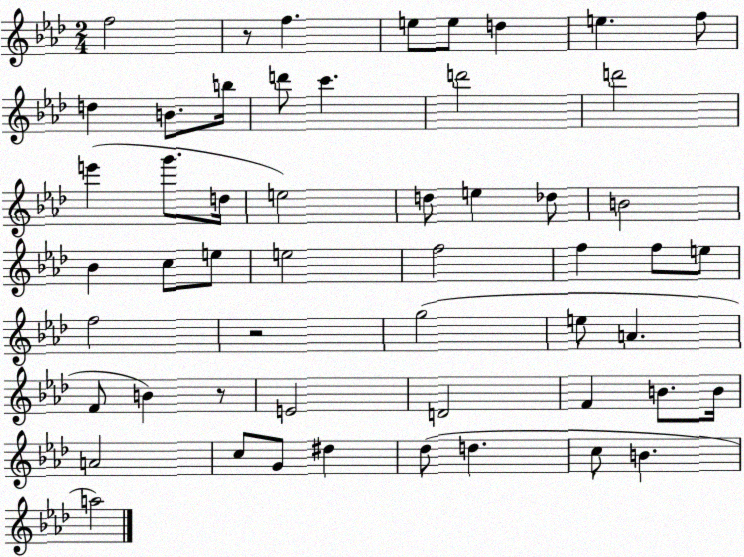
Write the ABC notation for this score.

X:1
T:
M:2/4
L:1/8
K:Ab
f4 | z f3 | =e =e =d2 | =e3 f |
=d2 =B3/2 =b/2 | =d' c'3 | =d'4 | =d'4 |
(=e'2 g'3/2 =d/2 | =e4) | =d =e2 _d | =B4 |
B2 c =e | =e4 | f4 | f2 f =e |
f4 | z4 | (g4 | =e =A3 |
F =B2) z | =E4 | =D4 | F2 =B3/2 =B/2 |
=A4 | c G ^d2 | (d =d3 | c =B3 |
=a4) |]